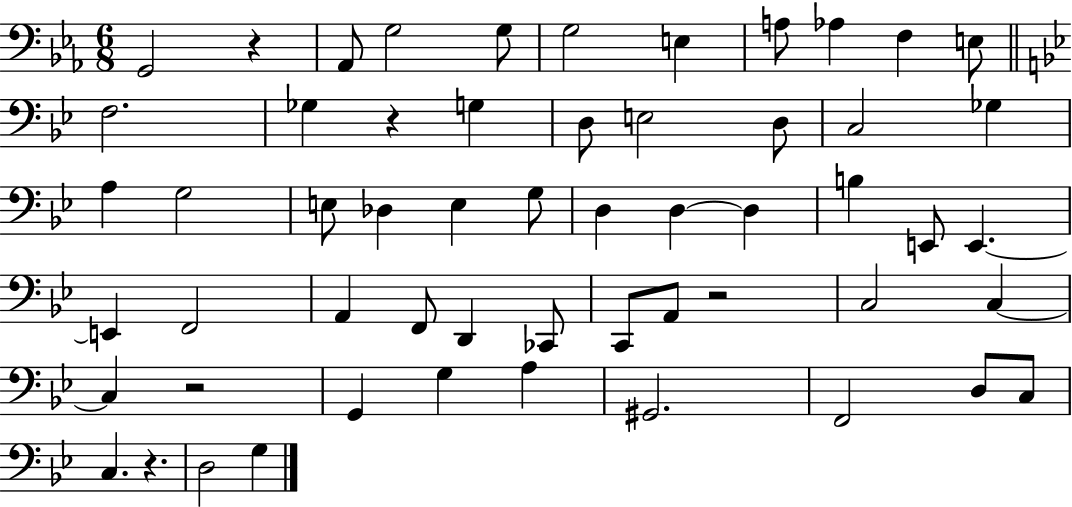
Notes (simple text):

G2/h R/q Ab2/e G3/h G3/e G3/h E3/q A3/e Ab3/q F3/q E3/e F3/h. Gb3/q R/q G3/q D3/e E3/h D3/e C3/h Gb3/q A3/q G3/h E3/e Db3/q E3/q G3/e D3/q D3/q D3/q B3/q E2/e E2/q. E2/q F2/h A2/q F2/e D2/q Cb2/e C2/e A2/e R/h C3/h C3/q C3/q R/h G2/q G3/q A3/q G#2/h. F2/h D3/e C3/e C3/q. R/q. D3/h G3/q